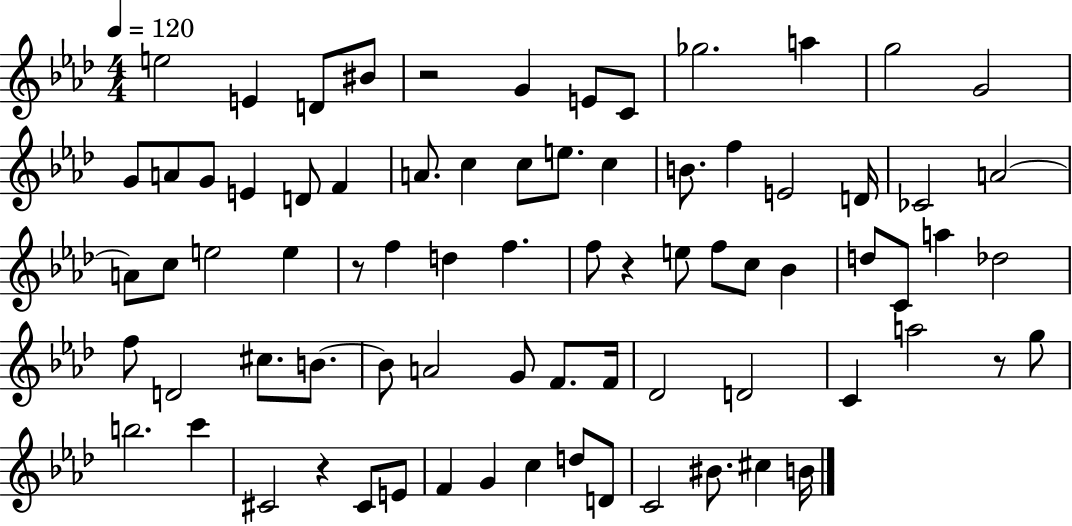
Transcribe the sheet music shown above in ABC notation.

X:1
T:
M:4/4
L:1/8
Q:1/4=120
K:Ab
=e4 =E2 =D ^B | z4 G2 =E C | _g6 =a2 | g4 G4 |
G =A G =E2 =D F2 | =A3/2 c2 c =e3/2 c2 | =B3/2 f2 =E4 =D/2 | _C4 =A4- |
=A c =e4 =e2 | z f2 =d2 f3 | f z2 =e f c B2 | =d C =a2 _d4 |
f =D4 ^c3/2 =B3/2- | =B =A4 G F3/2 F/2 | D4 =D4 | C2 =a4 z g |
=b6 c'2 | ^C4 z2 ^C =E | F2 G2 c2 =d =D | C4 ^B3/2 ^c2 =B/2 |]